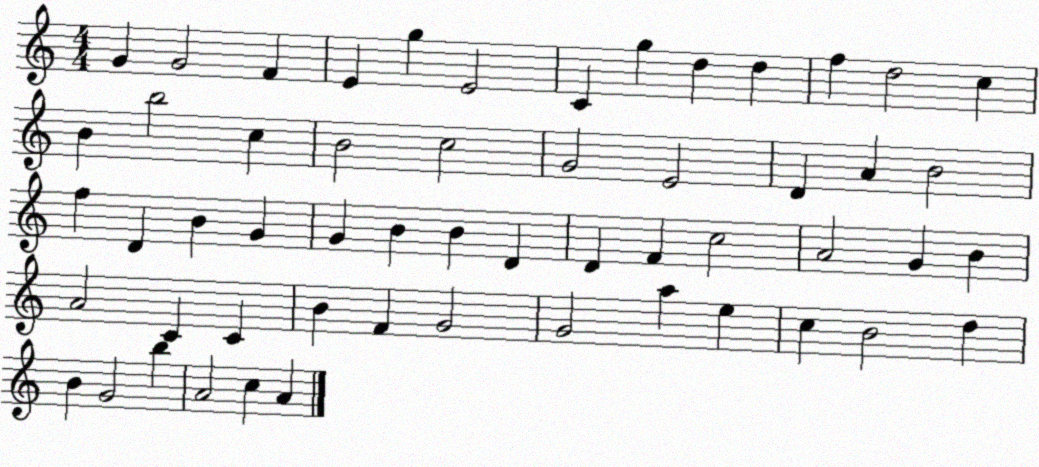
X:1
T:
M:4/4
L:1/8
K:C
G2 G4 F2 | E2 g2 E4 | C2 g2 d2 d2 | f2 d4 c2 |
B2 b4 c2 | B4 c4 | G4 E4 | D2 A2 B4 |
f2 D2 B2 G2 | G2 B2 B2 D2 | D2 F2 c4 | A4 G2 B2 |
A4 C2 C2 | B2 F2 G4 | G4 a2 e2 | c2 B4 d2 |
B2 G4 b2 | A4 c2 A2 |]